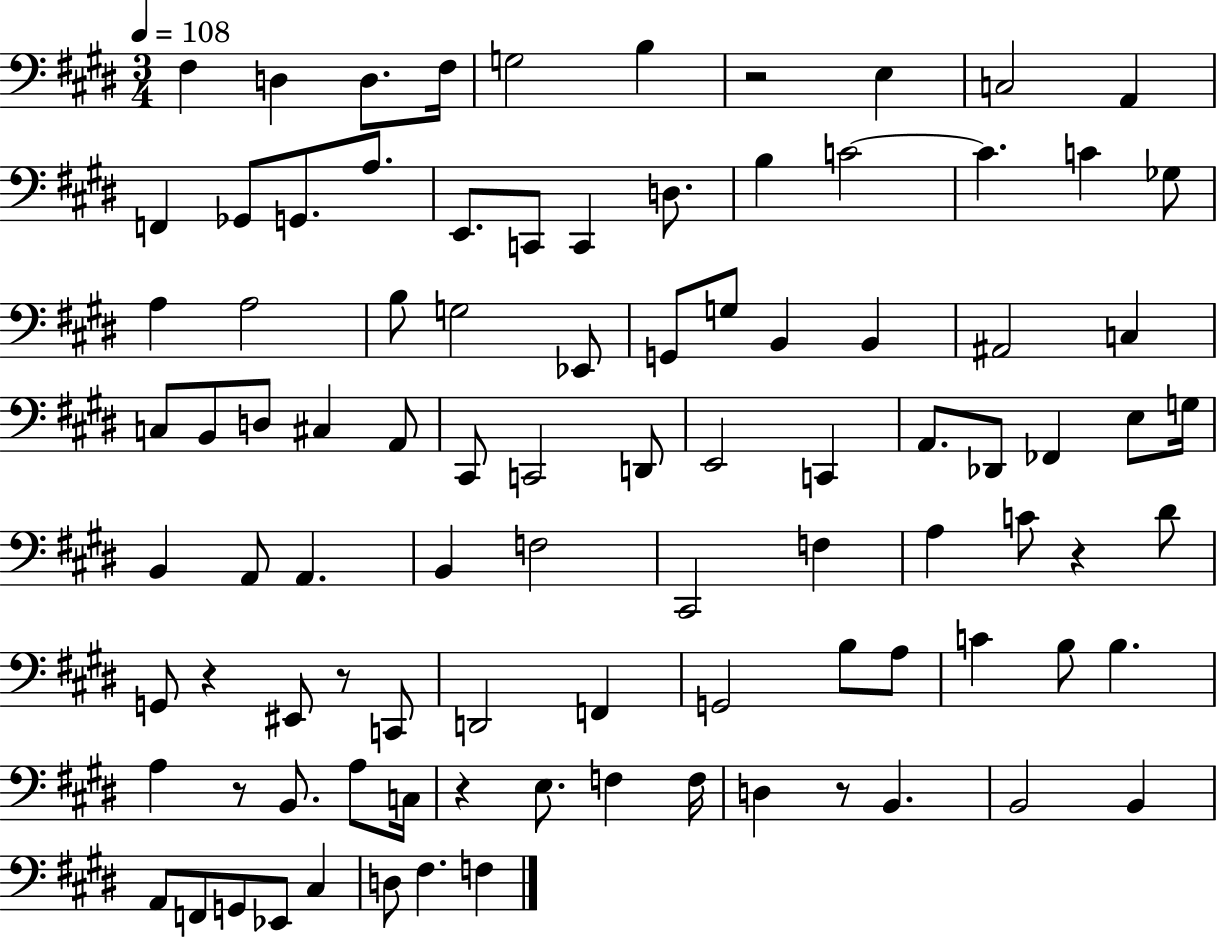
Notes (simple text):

F#3/q D3/q D3/e. F#3/s G3/h B3/q R/h E3/q C3/h A2/q F2/q Gb2/e G2/e. A3/e. E2/e. C2/e C2/q D3/e. B3/q C4/h C4/q. C4/q Gb3/e A3/q A3/h B3/e G3/h Eb2/e G2/e G3/e B2/q B2/q A#2/h C3/q C3/e B2/e D3/e C#3/q A2/e C#2/e C2/h D2/e E2/h C2/q A2/e. Db2/e Fb2/q E3/e G3/s B2/q A2/e A2/q. B2/q F3/h C#2/h F3/q A3/q C4/e R/q D#4/e G2/e R/q E#2/e R/e C2/e D2/h F2/q G2/h B3/e A3/e C4/q B3/e B3/q. A3/q R/e B2/e. A3/e C3/s R/q E3/e. F3/q F3/s D3/q R/e B2/q. B2/h B2/q A2/e F2/e G2/e Eb2/e C#3/q D3/e F#3/q. F3/q